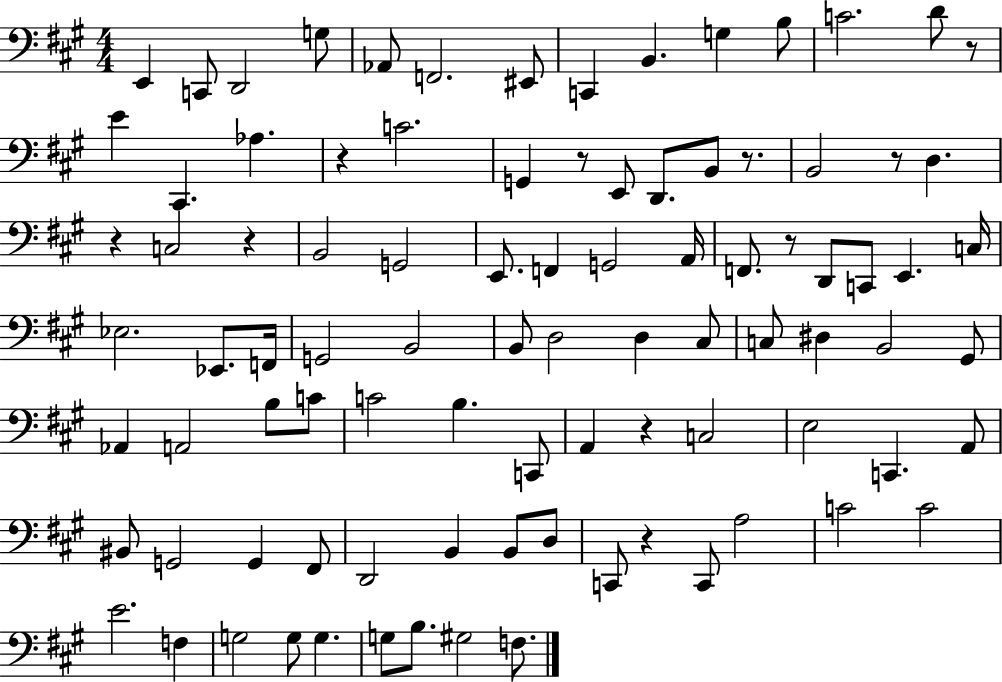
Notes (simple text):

E2/q C2/e D2/h G3/e Ab2/e F2/h. E#2/e C2/q B2/q. G3/q B3/e C4/h. D4/e R/e E4/q C#2/q. Ab3/q. R/q C4/h. G2/q R/e E2/e D2/e. B2/e R/e. B2/h R/e D3/q. R/q C3/h R/q B2/h G2/h E2/e. F2/q G2/h A2/s F2/e. R/e D2/e C2/e E2/q. C3/s Eb3/h. Eb2/e. F2/s G2/h B2/h B2/e D3/h D3/q C#3/e C3/e D#3/q B2/h G#2/e Ab2/q A2/h B3/e C4/e C4/h B3/q. C2/e A2/q R/q C3/h E3/h C2/q. A2/e B#2/e G2/h G2/q F#2/e D2/h B2/q B2/e D3/e C2/e R/q C2/e A3/h C4/h C4/h E4/h. F3/q G3/h G3/e G3/q. G3/e B3/e. G#3/h F3/e.